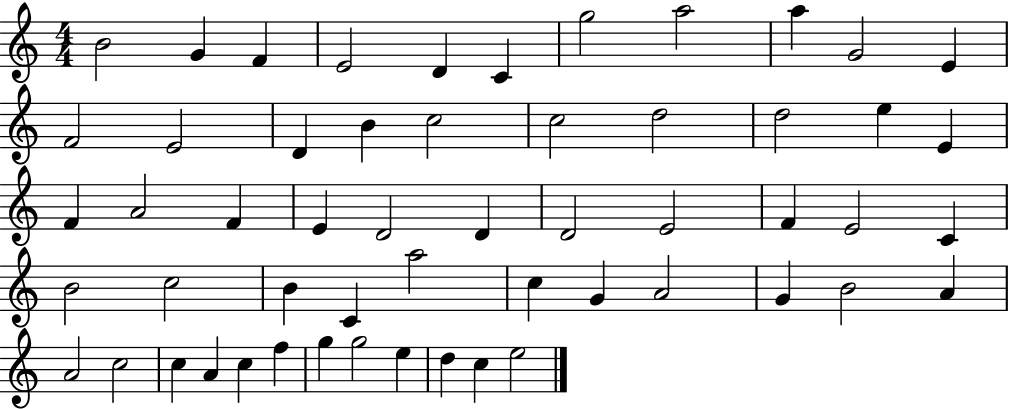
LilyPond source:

{
  \clef treble
  \numericTimeSignature
  \time 4/4
  \key c \major
  b'2 g'4 f'4 | e'2 d'4 c'4 | g''2 a''2 | a''4 g'2 e'4 | \break f'2 e'2 | d'4 b'4 c''2 | c''2 d''2 | d''2 e''4 e'4 | \break f'4 a'2 f'4 | e'4 d'2 d'4 | d'2 e'2 | f'4 e'2 c'4 | \break b'2 c''2 | b'4 c'4 a''2 | c''4 g'4 a'2 | g'4 b'2 a'4 | \break a'2 c''2 | c''4 a'4 c''4 f''4 | g''4 g''2 e''4 | d''4 c''4 e''2 | \break \bar "|."
}